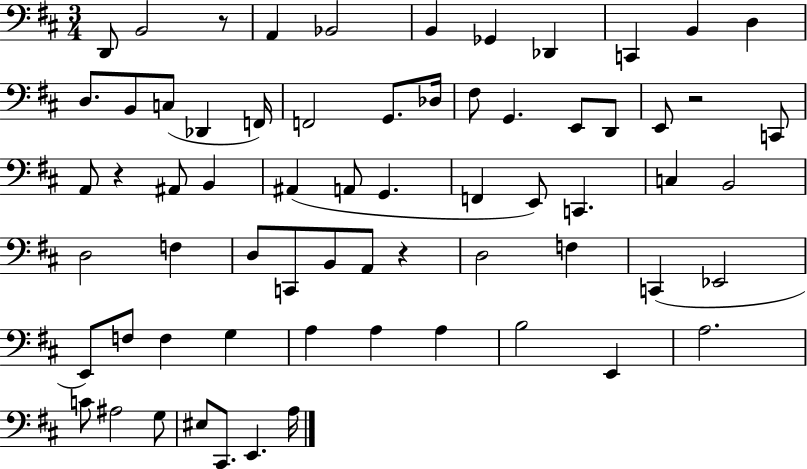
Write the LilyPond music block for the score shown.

{
  \clef bass
  \numericTimeSignature
  \time 3/4
  \key d \major
  d,8 b,2 r8 | a,4 bes,2 | b,4 ges,4 des,4 | c,4 b,4 d4 | \break d8. b,8 c8( des,4 f,16) | f,2 g,8. des16 | fis8 g,4. e,8 d,8 | e,8 r2 c,8 | \break a,8 r4 ais,8 b,4 | ais,4( a,8 g,4. | f,4 e,8) c,4. | c4 b,2 | \break d2 f4 | d8 c,8 b,8 a,8 r4 | d2 f4 | c,4( ees,2 | \break e,8) f8 f4 g4 | a4 a4 a4 | b2 e,4 | a2. | \break c'8 ais2 g8 | eis8 cis,8. e,4. a16 | \bar "|."
}